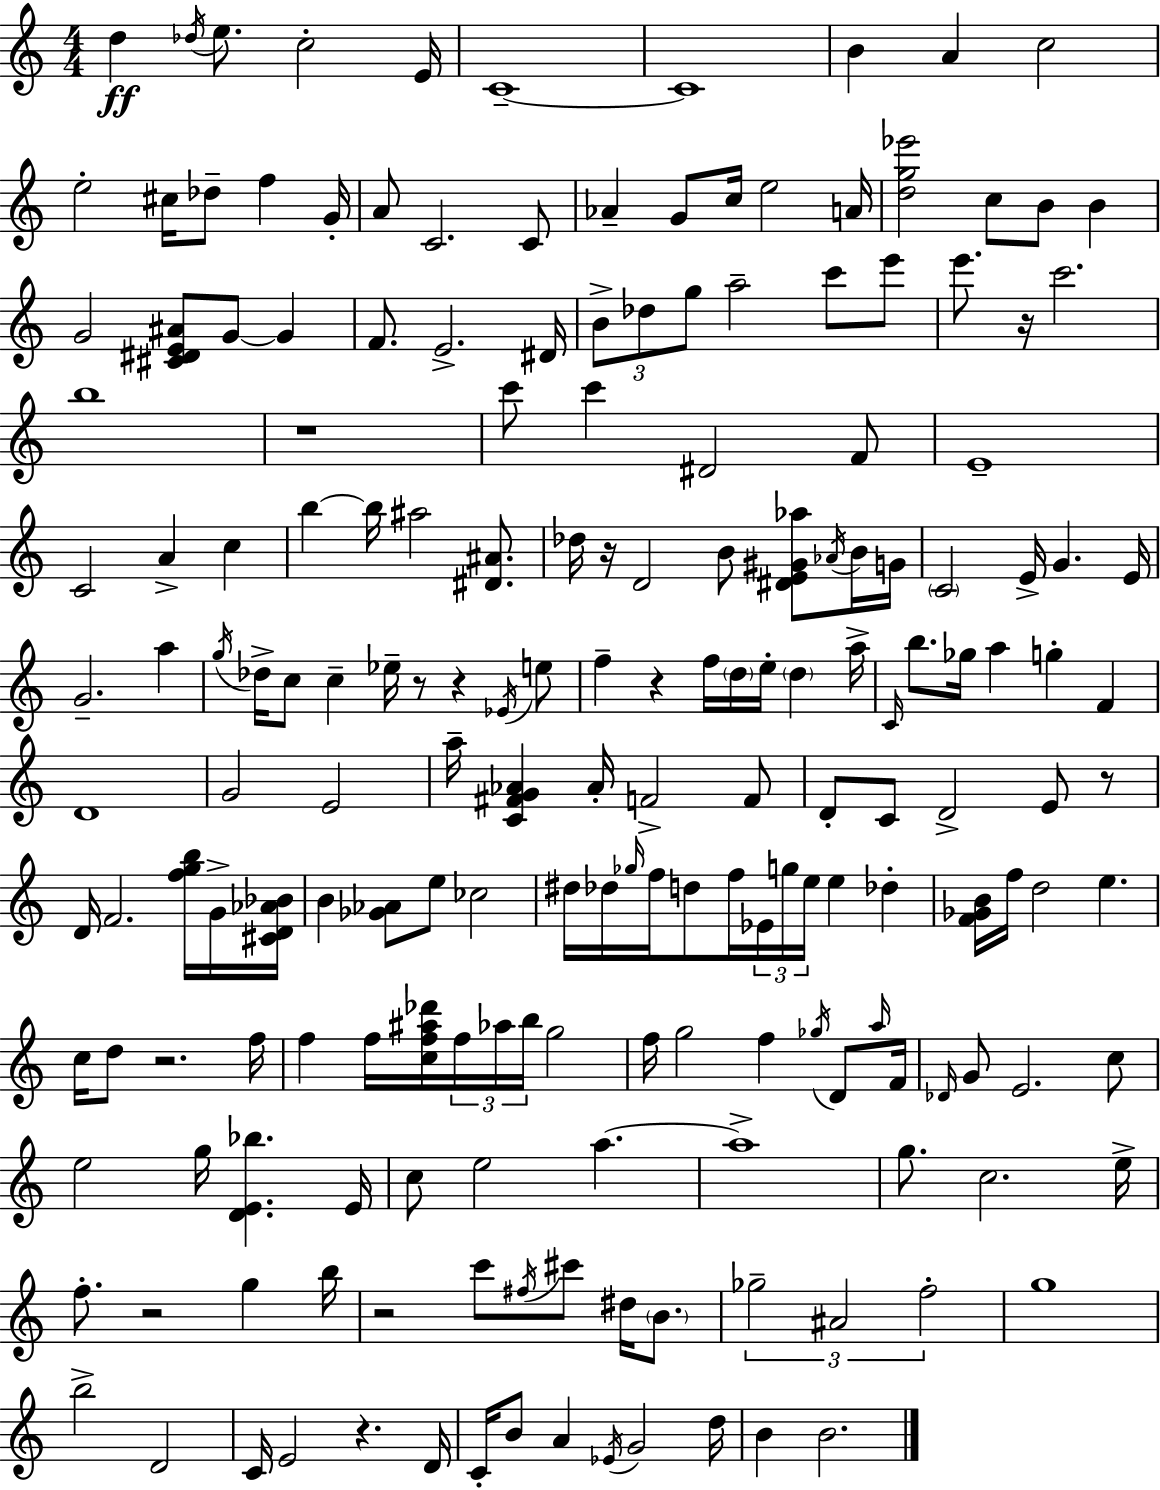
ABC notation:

X:1
T:
M:4/4
L:1/8
K:Am
!ff!d2 {/_d/2} e3/2 .c4 E/2 | !tenuto!C8- | C8 | B2 A2 c4 |
.e4 ^c/2 !tenuto!_d f2 .G/2 | A C6 C | !tenuto!_A2 G c/2 e4 =A/2 | [dg_e']4 c B B2 |
G4 [^C^DE^A] G- G2 | F3/2 !accent!E6 ^D/2 | (3!accent!B _d g !tenuto!a4 c' e' | e'3/2 z/2 c'6 |
b8 | z8 | c' c'2 ^D4 F | !tenuto!E8 |
C4 !accent!A2 c2 | b2- b/2 ^a4 [^D^A]3/2 | _d/2 z/2 =D4 B [^DE^G_a] {/_A/2} B/2 =G/2 | C4 !accent!E/2 G3 E/2 |
!tenuto!G6 a2 | {/g/2} !accent!_d/2 c !tenuto!c2 !tenuto!_e/2 z z2 {/_E/2} =e | !tenuto!f2 z2 f/2 d/2 .e/2 d2 !accent!a/2 | {C/2} b3/2 _g/2 a2 .=g2 F2 |
D8 | G4 E4 | !tenuto!a/2 [C^FG_A]2 ._A/2 !accent!=F4 =F | .D C !accent!D4 E z |
D/2 F6 [fgb]/2 !accent!G/2 [^CD_A_B]/2 | B2 [_G_A] e _c4 | ^d/2 _d/2 {_g/2} f/2 =d f/2 (3_E/2 =g/2 =e/2 =e2 ._d2 | [F_GB]/2 f/2 d4 e3 |
c/2 d z6 f/2 | f2 f/2 [cf^a_d']/2 (3f/2 _a/2 b/2 g4 | f/2 g4 f2 {/_g/2} D {a/2} F/2 | {_D/2} G E6 c |
e4 g/2 [DE_b]3 E/2 | c e4 a3- | !accent!a8 | g3/2 c6 !accent!e/2 |
.f3/2 z4 g2 b/2 | z4 c' {/^f/2} ^c' ^d/2 B3/2 | (3!tenuto!_g4 ^A4 .f4 | g8 |
!accent!b4 D4 | C/2 E4 z3 D/2 | .C/2 B A2 {/_E/2} G4 d/2 | B2 B6 |]